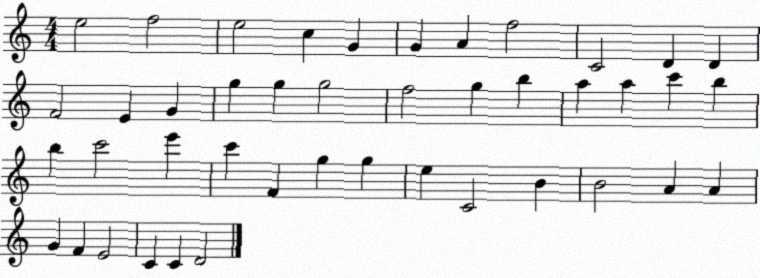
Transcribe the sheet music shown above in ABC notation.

X:1
T:
M:4/4
L:1/8
K:C
e4 f4 | e4 c2 G2 | G2 A2 f4 | C4 D2 D2 |
F4 E2 G2 | g2 g2 g4 | f4 g2 b2 | a2 a2 c'2 b2 |
b2 c'4 e'2 | c'2 F2 g2 g2 | e2 C4 B2 | B4 A2 A2 |
G2 F2 E4 | C2 C2 D4 |]